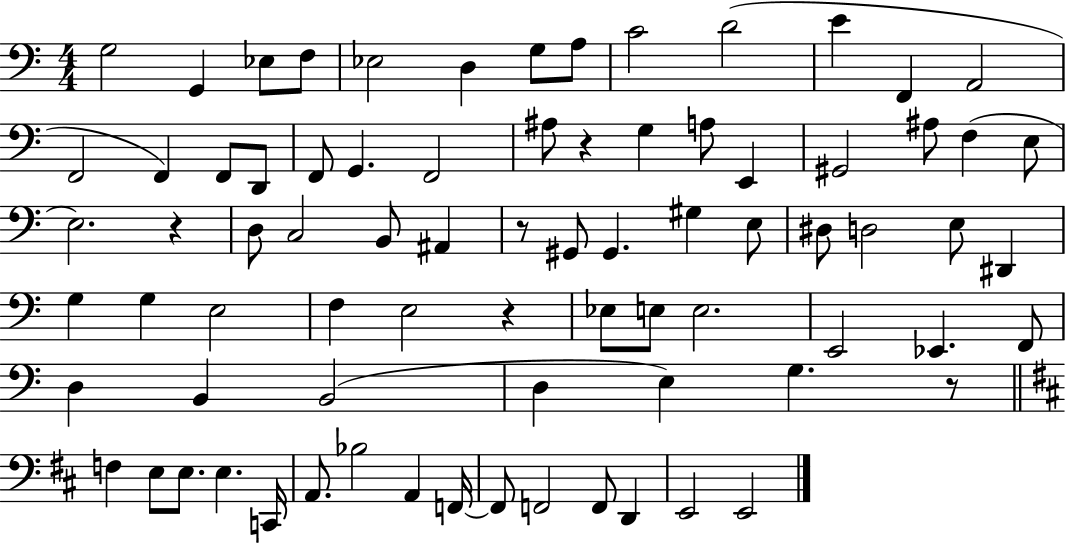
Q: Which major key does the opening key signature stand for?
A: C major